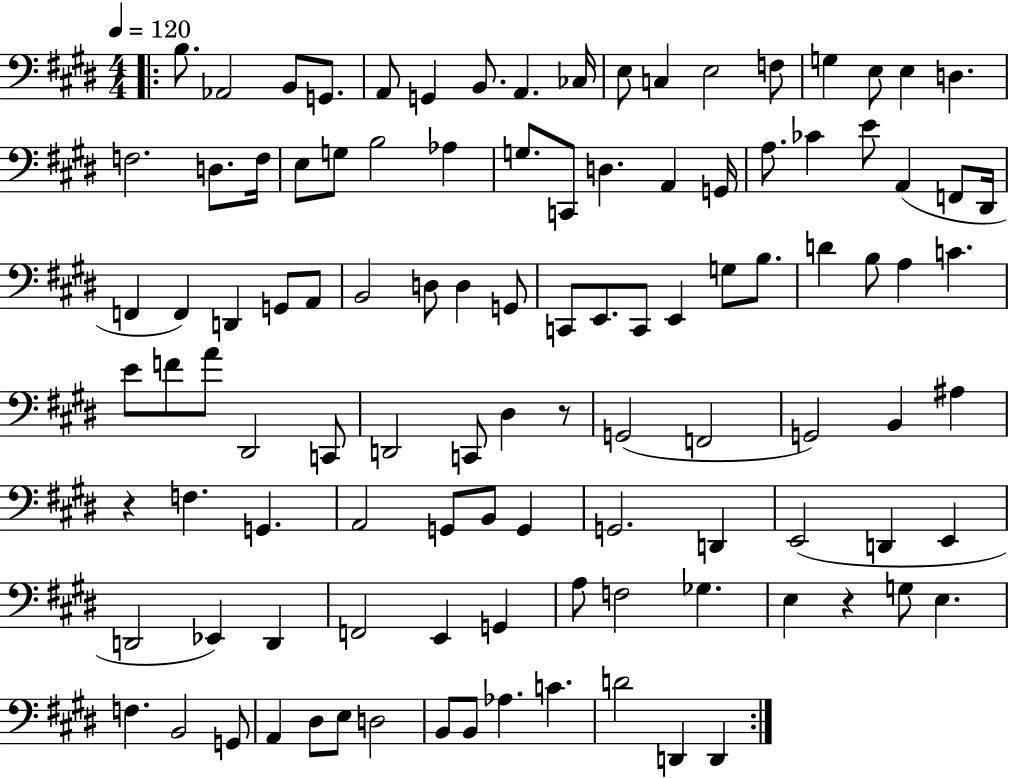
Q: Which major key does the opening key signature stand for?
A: E major